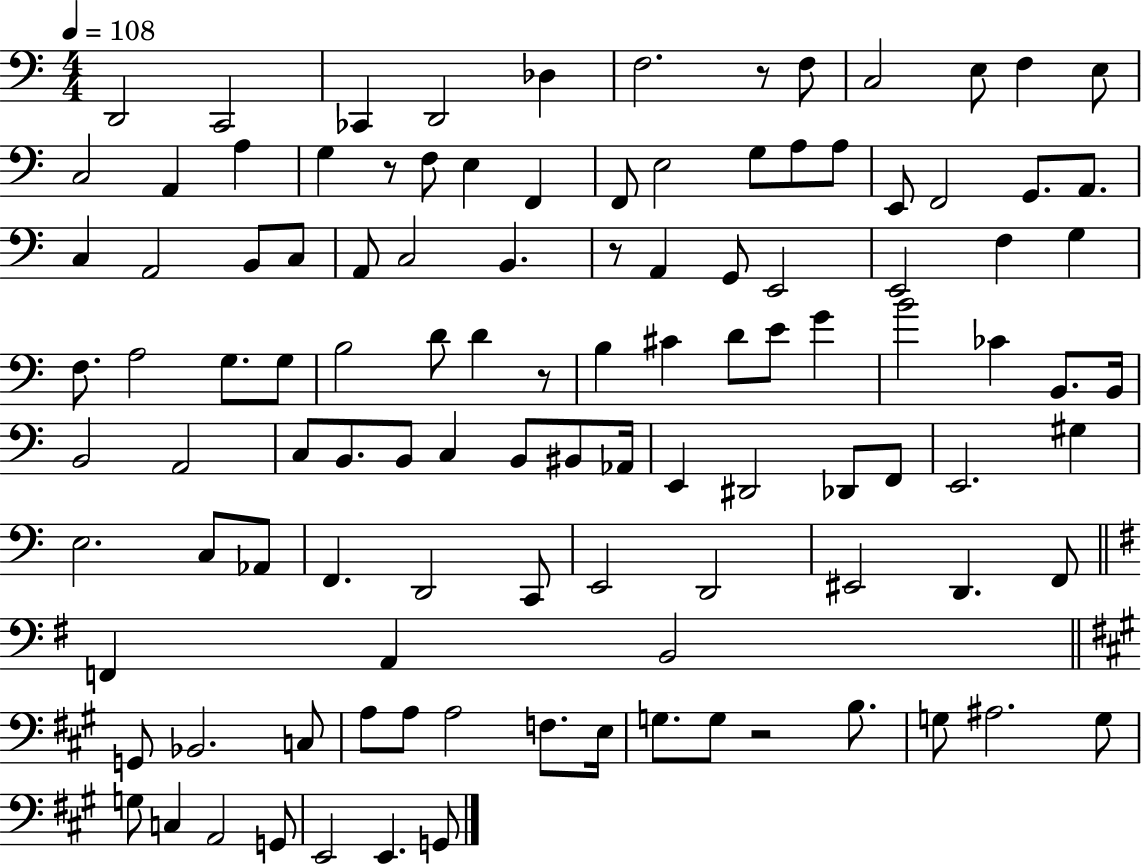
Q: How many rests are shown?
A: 5